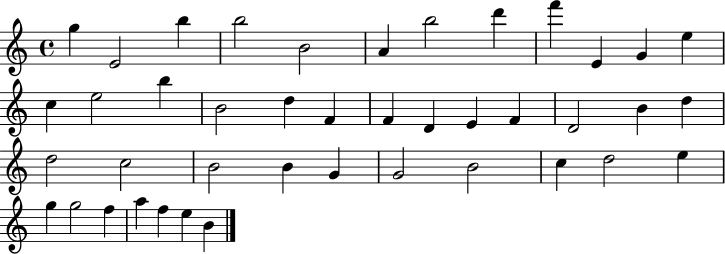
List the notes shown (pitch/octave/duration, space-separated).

G5/q E4/h B5/q B5/h B4/h A4/q B5/h D6/q F6/q E4/q G4/q E5/q C5/q E5/h B5/q B4/h D5/q F4/q F4/q D4/q E4/q F4/q D4/h B4/q D5/q D5/h C5/h B4/h B4/q G4/q G4/h B4/h C5/q D5/h E5/q G5/q G5/h F5/q A5/q F5/q E5/q B4/q